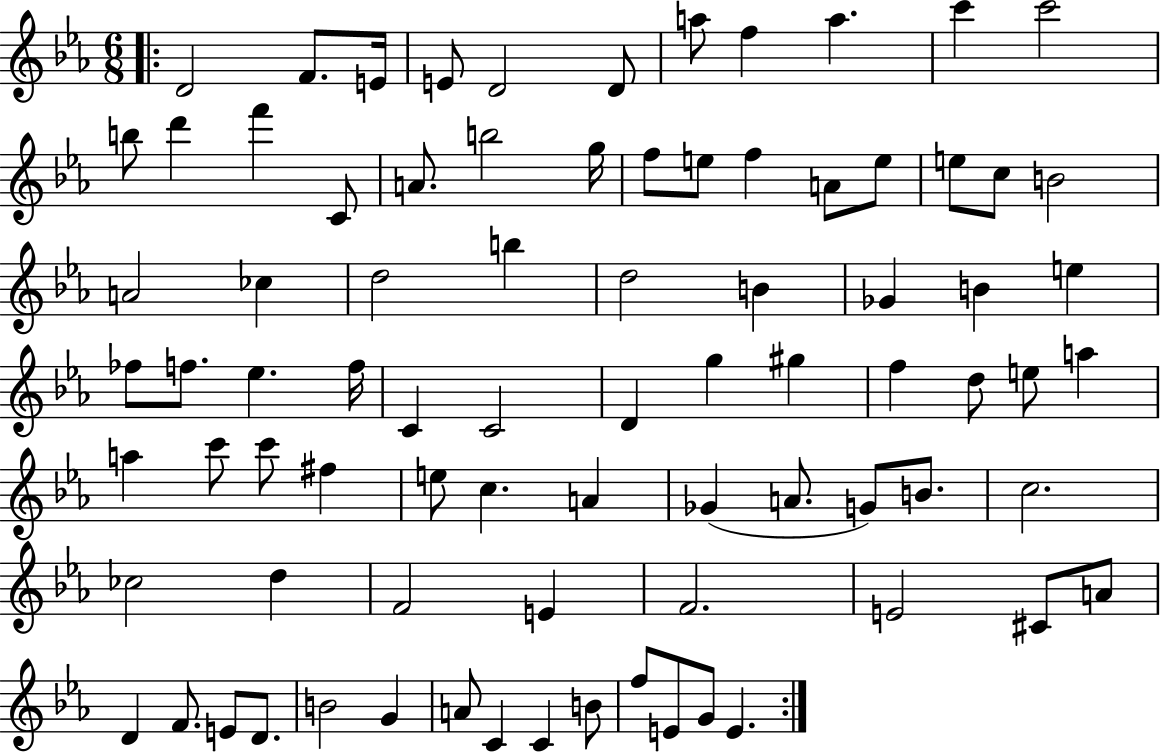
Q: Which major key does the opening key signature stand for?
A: Eb major